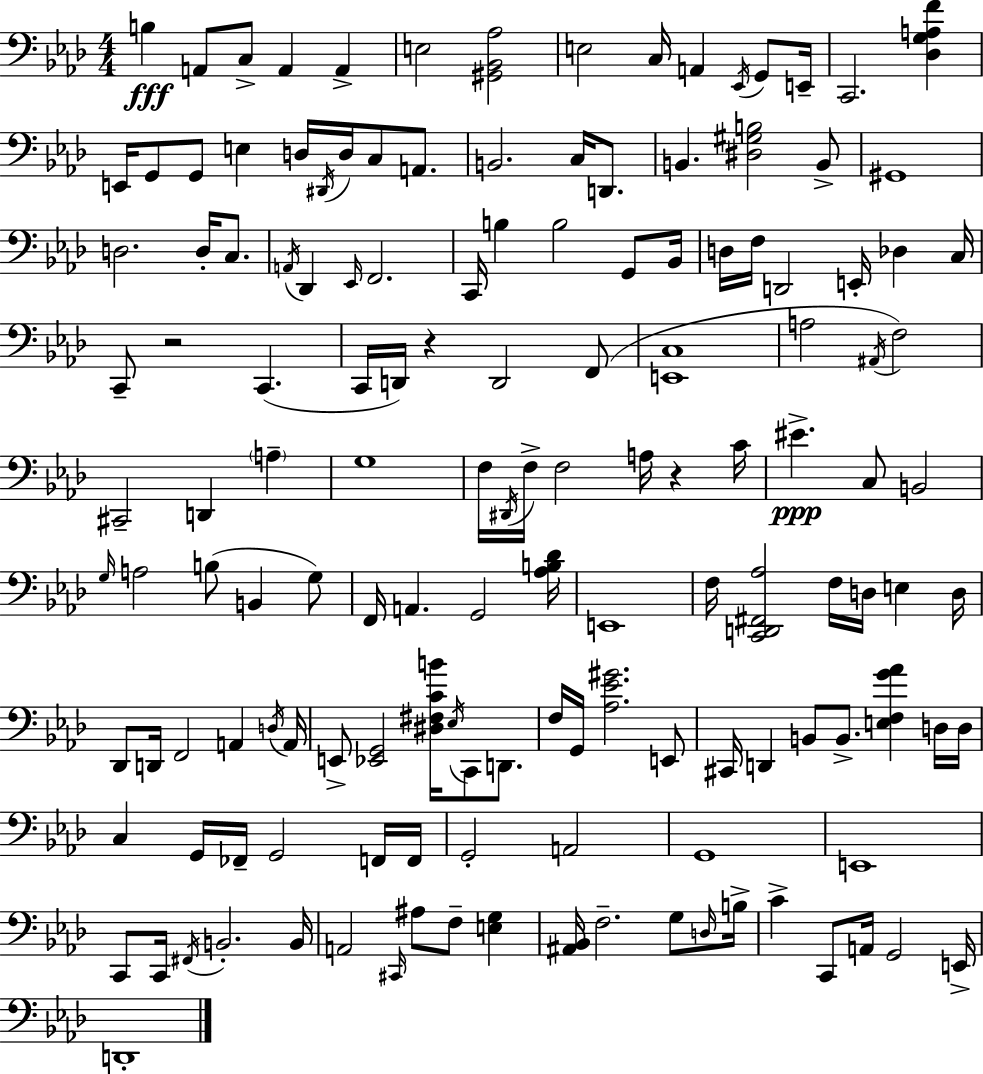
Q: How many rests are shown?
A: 3